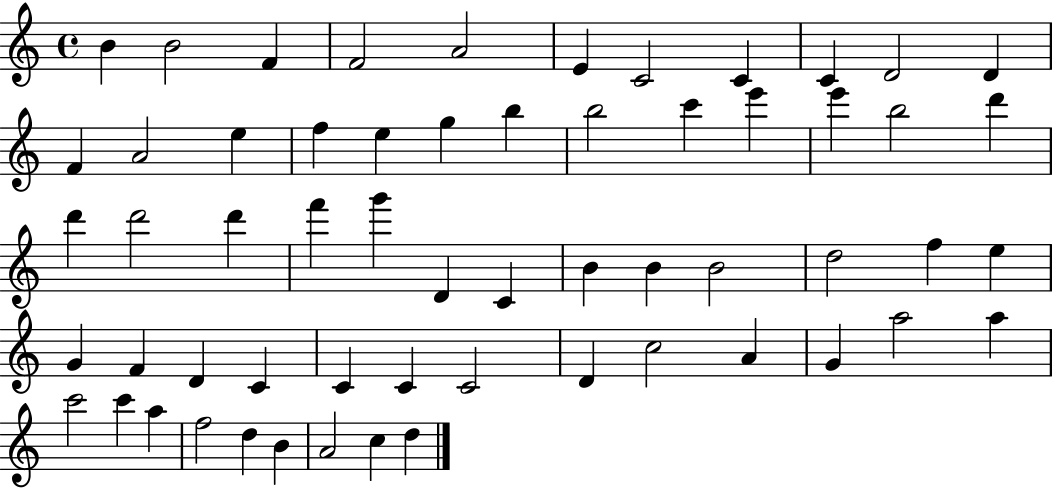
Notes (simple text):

B4/q B4/h F4/q F4/h A4/h E4/q C4/h C4/q C4/q D4/h D4/q F4/q A4/h E5/q F5/q E5/q G5/q B5/q B5/h C6/q E6/q E6/q B5/h D6/q D6/q D6/h D6/q F6/q G6/q D4/q C4/q B4/q B4/q B4/h D5/h F5/q E5/q G4/q F4/q D4/q C4/q C4/q C4/q C4/h D4/q C5/h A4/q G4/q A5/h A5/q C6/h C6/q A5/q F5/h D5/q B4/q A4/h C5/q D5/q